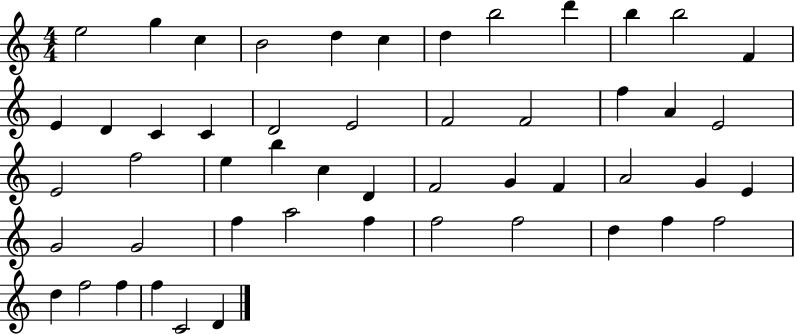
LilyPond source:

{
  \clef treble
  \numericTimeSignature
  \time 4/4
  \key c \major
  e''2 g''4 c''4 | b'2 d''4 c''4 | d''4 b''2 d'''4 | b''4 b''2 f'4 | \break e'4 d'4 c'4 c'4 | d'2 e'2 | f'2 f'2 | f''4 a'4 e'2 | \break e'2 f''2 | e''4 b''4 c''4 d'4 | f'2 g'4 f'4 | a'2 g'4 e'4 | \break g'2 g'2 | f''4 a''2 f''4 | f''2 f''2 | d''4 f''4 f''2 | \break d''4 f''2 f''4 | f''4 c'2 d'4 | \bar "|."
}